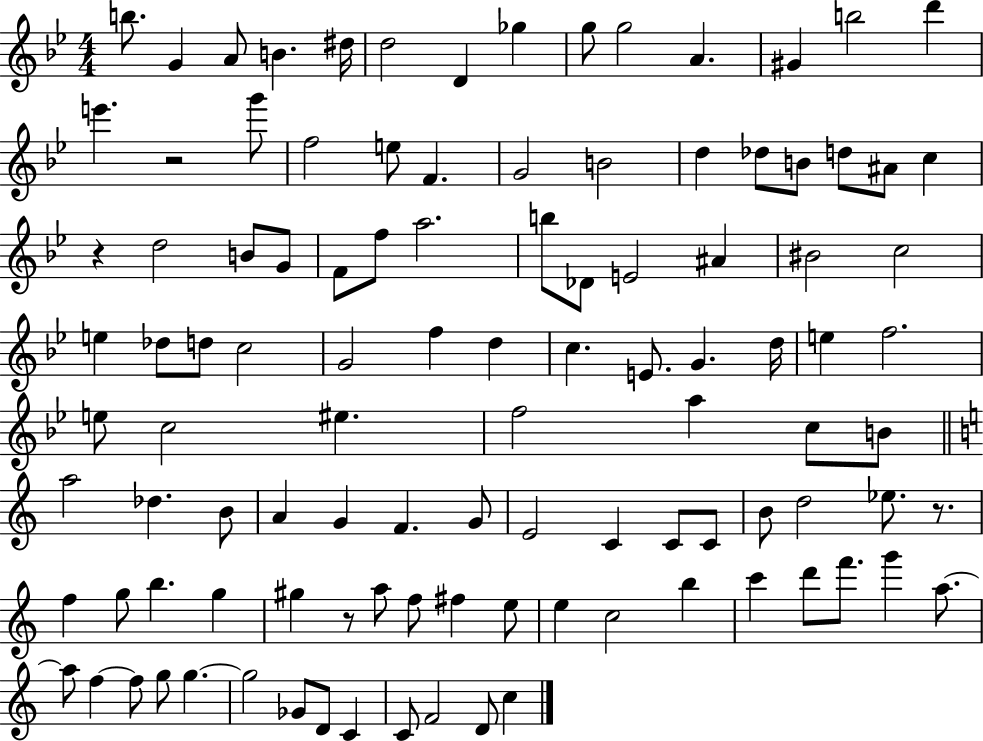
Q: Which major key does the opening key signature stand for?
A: Bb major